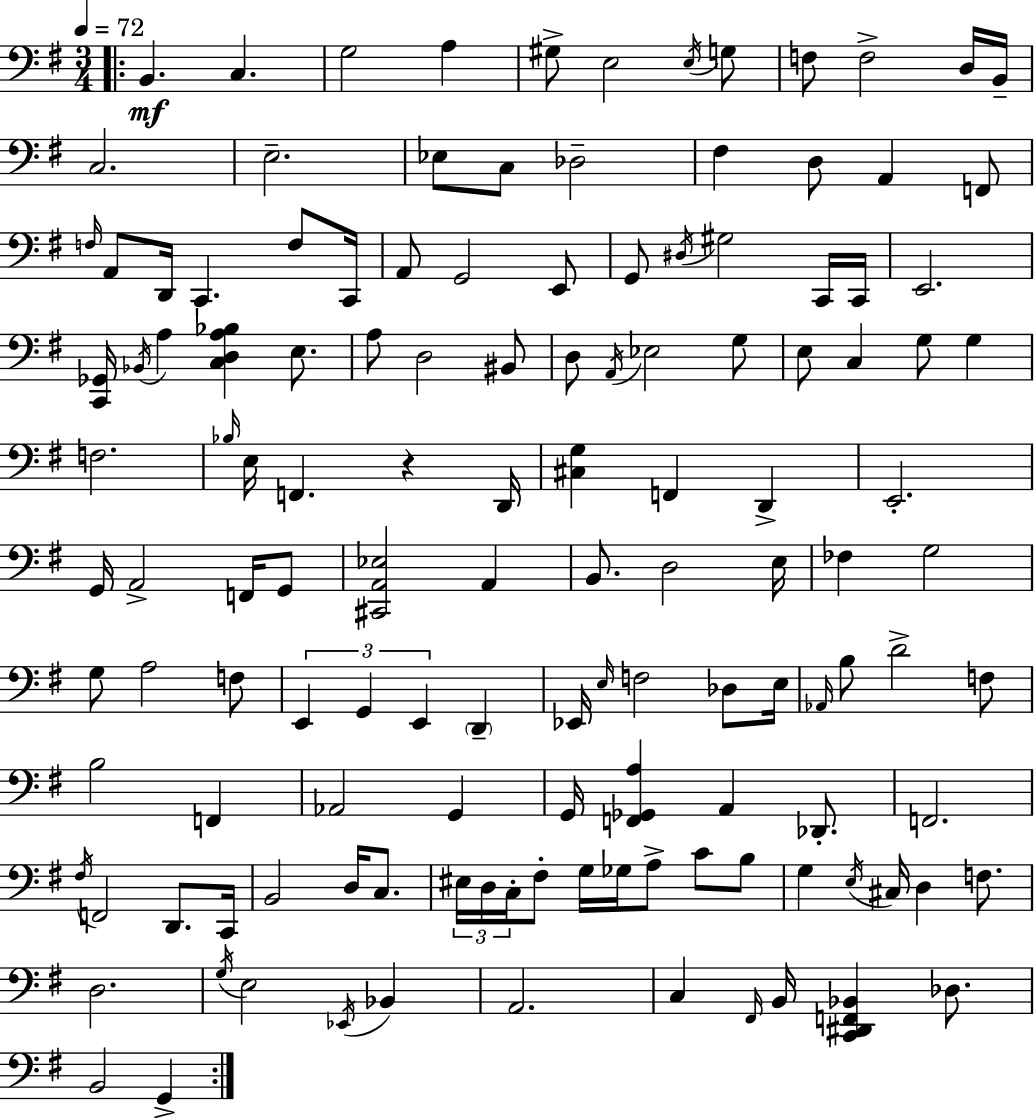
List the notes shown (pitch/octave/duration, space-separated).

B2/q. C3/q. G3/h A3/q G#3/e E3/h {E3/s} G3/e F3/e F3/h D3/s B2/s C3/h. E3/h. Eb3/e C3/e Db3/h F#3/q D3/e A2/q F2/e {F3/s} A2/e D2/s C2/q. F3/e C2/s A2/e G2/h E2/e G2/e {D#3/s} G#3/h C2/s C2/s E2/h. [C2,Gb2]/s {Bb2/s} A3/q [C3,D3,A3,Bb3]/q E3/e. A3/e D3/h B#2/e D3/e {A2/s} Eb3/h G3/e E3/e C3/q G3/e G3/q F3/h. {Bb3/s} E3/s F2/q. R/q D2/s [C#3,G3]/q F2/q D2/q E2/h. G2/s A2/h F2/s G2/e [C#2,A2,Eb3]/h A2/q B2/e. D3/h E3/s Fb3/q G3/h G3/e A3/h F3/e 3(E2/q G2/q E2/q) D2/q Eb2/s {E3/s} F3/h Db3/e E3/s {Ab2/s} B3/e D4/h F3/e B3/h F2/q Ab2/h G2/q G2/s [F2,Gb2,A3]/q A2/q Db2/e. F2/h. {F#3/s} F2/h D2/e. C2/s B2/h D3/s C3/e. 3(E#3/s D3/s C3/s) F#3/e G3/s Gb3/s A3/e C4/e B3/e G3/q {E3/s} C#3/s D3/q F3/e. D3/h. {G3/s} E3/h {Eb2/s} Bb2/q A2/h. C3/q {F#2/s} B2/s [C2,D#2,F2,Bb2]/q Db3/e. B2/h G2/q